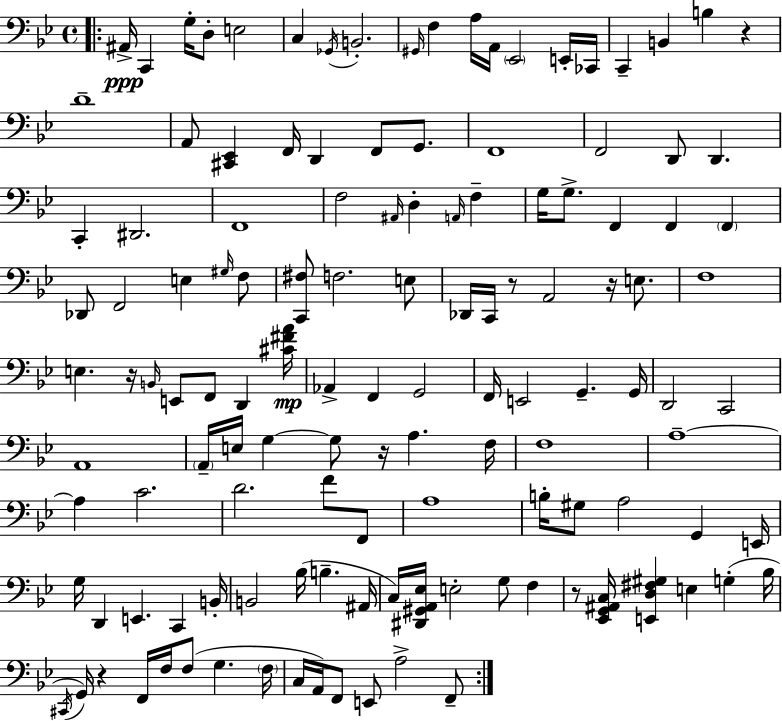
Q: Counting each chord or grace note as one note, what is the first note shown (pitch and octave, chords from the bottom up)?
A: A#2